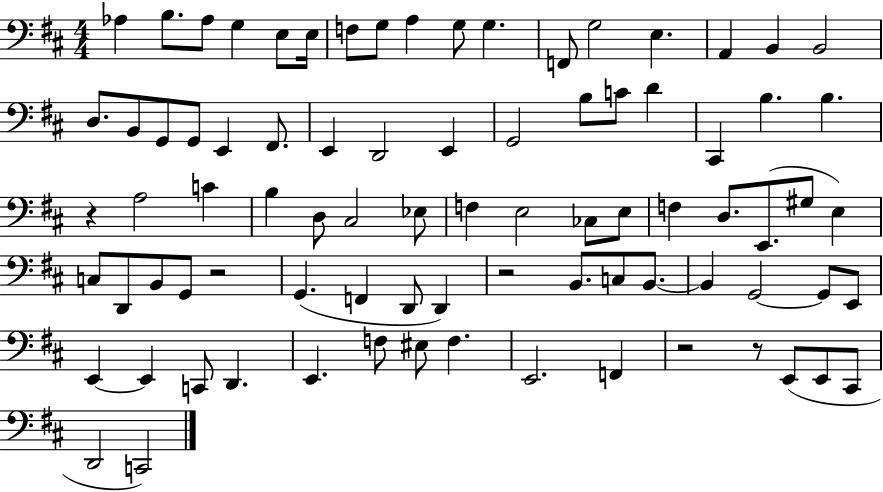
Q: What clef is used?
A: bass